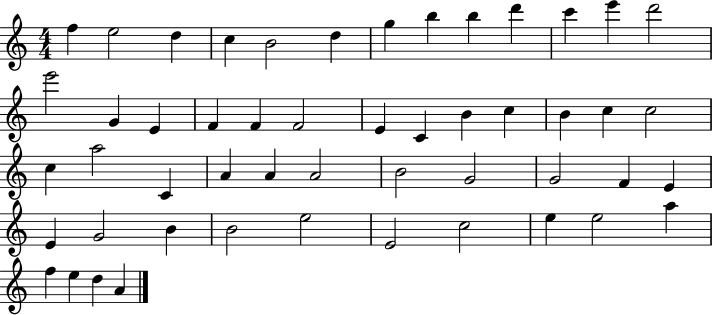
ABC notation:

X:1
T:
M:4/4
L:1/8
K:C
f2 e4 d2 | c2 B4 d2 | g2 b2 b2 d'2 | c'2 e'2 d'4 |
e'4 G2 E2 | F2 F2 F4 | E2 C2 B2 c2 | B2 c2 c4 |
c2 a4 C2 | A2 A2 A4 | B4 G4 | G4 F2 E2 |
E2 G4 B2 | B4 e4 | E4 c4 | e2 e4 a2 |
f2 e2 d2 A2 |]